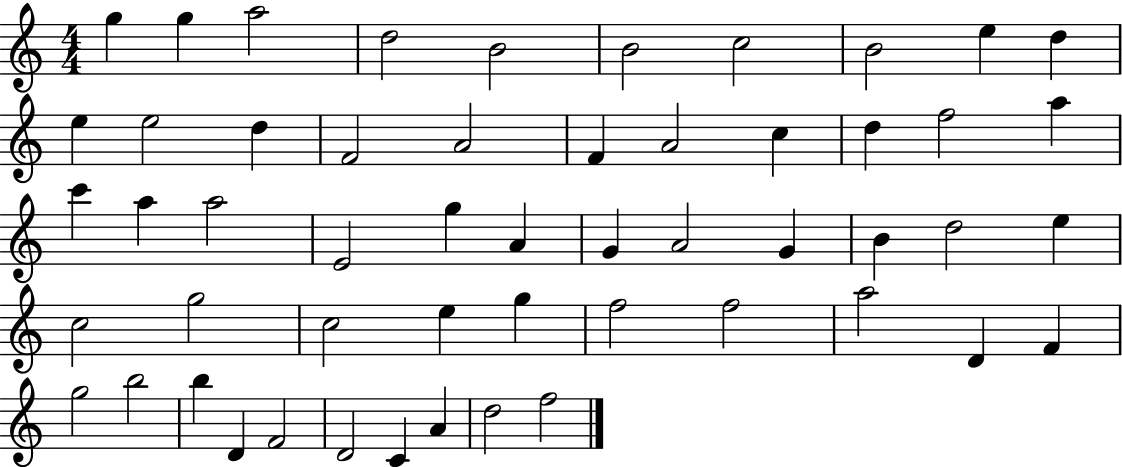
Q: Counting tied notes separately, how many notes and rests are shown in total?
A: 53